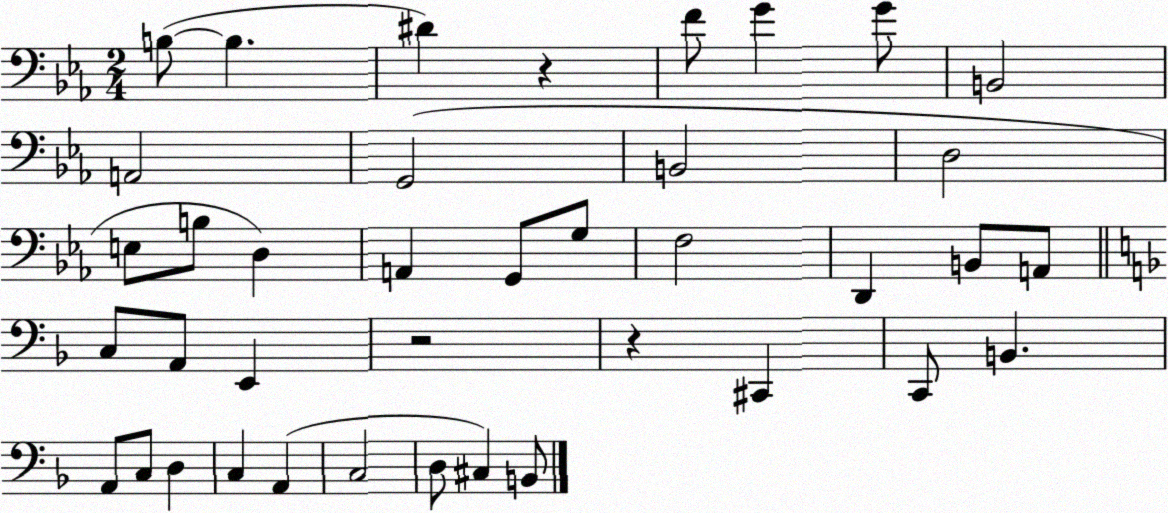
X:1
T:
M:2/4
L:1/8
K:Eb clef=bass
(=B,- =B,3 | ^D2) z2 | F G2 G | =B,,4 |
=A,,4 | (G,,4 | =B,,4 | D,4 |
=E, =B, D,2) | =A,,2 G,, G, | F,4 | D,,2 =B,, =A,, ||
K:F clef=bass
C, A,, E,,2 | z4 | z2 ^C,,2 | C,, =B,,3 |
A,, C, D,2 | C,2 (A,,2 | C,4 | D, ^C,2) =B,, |]